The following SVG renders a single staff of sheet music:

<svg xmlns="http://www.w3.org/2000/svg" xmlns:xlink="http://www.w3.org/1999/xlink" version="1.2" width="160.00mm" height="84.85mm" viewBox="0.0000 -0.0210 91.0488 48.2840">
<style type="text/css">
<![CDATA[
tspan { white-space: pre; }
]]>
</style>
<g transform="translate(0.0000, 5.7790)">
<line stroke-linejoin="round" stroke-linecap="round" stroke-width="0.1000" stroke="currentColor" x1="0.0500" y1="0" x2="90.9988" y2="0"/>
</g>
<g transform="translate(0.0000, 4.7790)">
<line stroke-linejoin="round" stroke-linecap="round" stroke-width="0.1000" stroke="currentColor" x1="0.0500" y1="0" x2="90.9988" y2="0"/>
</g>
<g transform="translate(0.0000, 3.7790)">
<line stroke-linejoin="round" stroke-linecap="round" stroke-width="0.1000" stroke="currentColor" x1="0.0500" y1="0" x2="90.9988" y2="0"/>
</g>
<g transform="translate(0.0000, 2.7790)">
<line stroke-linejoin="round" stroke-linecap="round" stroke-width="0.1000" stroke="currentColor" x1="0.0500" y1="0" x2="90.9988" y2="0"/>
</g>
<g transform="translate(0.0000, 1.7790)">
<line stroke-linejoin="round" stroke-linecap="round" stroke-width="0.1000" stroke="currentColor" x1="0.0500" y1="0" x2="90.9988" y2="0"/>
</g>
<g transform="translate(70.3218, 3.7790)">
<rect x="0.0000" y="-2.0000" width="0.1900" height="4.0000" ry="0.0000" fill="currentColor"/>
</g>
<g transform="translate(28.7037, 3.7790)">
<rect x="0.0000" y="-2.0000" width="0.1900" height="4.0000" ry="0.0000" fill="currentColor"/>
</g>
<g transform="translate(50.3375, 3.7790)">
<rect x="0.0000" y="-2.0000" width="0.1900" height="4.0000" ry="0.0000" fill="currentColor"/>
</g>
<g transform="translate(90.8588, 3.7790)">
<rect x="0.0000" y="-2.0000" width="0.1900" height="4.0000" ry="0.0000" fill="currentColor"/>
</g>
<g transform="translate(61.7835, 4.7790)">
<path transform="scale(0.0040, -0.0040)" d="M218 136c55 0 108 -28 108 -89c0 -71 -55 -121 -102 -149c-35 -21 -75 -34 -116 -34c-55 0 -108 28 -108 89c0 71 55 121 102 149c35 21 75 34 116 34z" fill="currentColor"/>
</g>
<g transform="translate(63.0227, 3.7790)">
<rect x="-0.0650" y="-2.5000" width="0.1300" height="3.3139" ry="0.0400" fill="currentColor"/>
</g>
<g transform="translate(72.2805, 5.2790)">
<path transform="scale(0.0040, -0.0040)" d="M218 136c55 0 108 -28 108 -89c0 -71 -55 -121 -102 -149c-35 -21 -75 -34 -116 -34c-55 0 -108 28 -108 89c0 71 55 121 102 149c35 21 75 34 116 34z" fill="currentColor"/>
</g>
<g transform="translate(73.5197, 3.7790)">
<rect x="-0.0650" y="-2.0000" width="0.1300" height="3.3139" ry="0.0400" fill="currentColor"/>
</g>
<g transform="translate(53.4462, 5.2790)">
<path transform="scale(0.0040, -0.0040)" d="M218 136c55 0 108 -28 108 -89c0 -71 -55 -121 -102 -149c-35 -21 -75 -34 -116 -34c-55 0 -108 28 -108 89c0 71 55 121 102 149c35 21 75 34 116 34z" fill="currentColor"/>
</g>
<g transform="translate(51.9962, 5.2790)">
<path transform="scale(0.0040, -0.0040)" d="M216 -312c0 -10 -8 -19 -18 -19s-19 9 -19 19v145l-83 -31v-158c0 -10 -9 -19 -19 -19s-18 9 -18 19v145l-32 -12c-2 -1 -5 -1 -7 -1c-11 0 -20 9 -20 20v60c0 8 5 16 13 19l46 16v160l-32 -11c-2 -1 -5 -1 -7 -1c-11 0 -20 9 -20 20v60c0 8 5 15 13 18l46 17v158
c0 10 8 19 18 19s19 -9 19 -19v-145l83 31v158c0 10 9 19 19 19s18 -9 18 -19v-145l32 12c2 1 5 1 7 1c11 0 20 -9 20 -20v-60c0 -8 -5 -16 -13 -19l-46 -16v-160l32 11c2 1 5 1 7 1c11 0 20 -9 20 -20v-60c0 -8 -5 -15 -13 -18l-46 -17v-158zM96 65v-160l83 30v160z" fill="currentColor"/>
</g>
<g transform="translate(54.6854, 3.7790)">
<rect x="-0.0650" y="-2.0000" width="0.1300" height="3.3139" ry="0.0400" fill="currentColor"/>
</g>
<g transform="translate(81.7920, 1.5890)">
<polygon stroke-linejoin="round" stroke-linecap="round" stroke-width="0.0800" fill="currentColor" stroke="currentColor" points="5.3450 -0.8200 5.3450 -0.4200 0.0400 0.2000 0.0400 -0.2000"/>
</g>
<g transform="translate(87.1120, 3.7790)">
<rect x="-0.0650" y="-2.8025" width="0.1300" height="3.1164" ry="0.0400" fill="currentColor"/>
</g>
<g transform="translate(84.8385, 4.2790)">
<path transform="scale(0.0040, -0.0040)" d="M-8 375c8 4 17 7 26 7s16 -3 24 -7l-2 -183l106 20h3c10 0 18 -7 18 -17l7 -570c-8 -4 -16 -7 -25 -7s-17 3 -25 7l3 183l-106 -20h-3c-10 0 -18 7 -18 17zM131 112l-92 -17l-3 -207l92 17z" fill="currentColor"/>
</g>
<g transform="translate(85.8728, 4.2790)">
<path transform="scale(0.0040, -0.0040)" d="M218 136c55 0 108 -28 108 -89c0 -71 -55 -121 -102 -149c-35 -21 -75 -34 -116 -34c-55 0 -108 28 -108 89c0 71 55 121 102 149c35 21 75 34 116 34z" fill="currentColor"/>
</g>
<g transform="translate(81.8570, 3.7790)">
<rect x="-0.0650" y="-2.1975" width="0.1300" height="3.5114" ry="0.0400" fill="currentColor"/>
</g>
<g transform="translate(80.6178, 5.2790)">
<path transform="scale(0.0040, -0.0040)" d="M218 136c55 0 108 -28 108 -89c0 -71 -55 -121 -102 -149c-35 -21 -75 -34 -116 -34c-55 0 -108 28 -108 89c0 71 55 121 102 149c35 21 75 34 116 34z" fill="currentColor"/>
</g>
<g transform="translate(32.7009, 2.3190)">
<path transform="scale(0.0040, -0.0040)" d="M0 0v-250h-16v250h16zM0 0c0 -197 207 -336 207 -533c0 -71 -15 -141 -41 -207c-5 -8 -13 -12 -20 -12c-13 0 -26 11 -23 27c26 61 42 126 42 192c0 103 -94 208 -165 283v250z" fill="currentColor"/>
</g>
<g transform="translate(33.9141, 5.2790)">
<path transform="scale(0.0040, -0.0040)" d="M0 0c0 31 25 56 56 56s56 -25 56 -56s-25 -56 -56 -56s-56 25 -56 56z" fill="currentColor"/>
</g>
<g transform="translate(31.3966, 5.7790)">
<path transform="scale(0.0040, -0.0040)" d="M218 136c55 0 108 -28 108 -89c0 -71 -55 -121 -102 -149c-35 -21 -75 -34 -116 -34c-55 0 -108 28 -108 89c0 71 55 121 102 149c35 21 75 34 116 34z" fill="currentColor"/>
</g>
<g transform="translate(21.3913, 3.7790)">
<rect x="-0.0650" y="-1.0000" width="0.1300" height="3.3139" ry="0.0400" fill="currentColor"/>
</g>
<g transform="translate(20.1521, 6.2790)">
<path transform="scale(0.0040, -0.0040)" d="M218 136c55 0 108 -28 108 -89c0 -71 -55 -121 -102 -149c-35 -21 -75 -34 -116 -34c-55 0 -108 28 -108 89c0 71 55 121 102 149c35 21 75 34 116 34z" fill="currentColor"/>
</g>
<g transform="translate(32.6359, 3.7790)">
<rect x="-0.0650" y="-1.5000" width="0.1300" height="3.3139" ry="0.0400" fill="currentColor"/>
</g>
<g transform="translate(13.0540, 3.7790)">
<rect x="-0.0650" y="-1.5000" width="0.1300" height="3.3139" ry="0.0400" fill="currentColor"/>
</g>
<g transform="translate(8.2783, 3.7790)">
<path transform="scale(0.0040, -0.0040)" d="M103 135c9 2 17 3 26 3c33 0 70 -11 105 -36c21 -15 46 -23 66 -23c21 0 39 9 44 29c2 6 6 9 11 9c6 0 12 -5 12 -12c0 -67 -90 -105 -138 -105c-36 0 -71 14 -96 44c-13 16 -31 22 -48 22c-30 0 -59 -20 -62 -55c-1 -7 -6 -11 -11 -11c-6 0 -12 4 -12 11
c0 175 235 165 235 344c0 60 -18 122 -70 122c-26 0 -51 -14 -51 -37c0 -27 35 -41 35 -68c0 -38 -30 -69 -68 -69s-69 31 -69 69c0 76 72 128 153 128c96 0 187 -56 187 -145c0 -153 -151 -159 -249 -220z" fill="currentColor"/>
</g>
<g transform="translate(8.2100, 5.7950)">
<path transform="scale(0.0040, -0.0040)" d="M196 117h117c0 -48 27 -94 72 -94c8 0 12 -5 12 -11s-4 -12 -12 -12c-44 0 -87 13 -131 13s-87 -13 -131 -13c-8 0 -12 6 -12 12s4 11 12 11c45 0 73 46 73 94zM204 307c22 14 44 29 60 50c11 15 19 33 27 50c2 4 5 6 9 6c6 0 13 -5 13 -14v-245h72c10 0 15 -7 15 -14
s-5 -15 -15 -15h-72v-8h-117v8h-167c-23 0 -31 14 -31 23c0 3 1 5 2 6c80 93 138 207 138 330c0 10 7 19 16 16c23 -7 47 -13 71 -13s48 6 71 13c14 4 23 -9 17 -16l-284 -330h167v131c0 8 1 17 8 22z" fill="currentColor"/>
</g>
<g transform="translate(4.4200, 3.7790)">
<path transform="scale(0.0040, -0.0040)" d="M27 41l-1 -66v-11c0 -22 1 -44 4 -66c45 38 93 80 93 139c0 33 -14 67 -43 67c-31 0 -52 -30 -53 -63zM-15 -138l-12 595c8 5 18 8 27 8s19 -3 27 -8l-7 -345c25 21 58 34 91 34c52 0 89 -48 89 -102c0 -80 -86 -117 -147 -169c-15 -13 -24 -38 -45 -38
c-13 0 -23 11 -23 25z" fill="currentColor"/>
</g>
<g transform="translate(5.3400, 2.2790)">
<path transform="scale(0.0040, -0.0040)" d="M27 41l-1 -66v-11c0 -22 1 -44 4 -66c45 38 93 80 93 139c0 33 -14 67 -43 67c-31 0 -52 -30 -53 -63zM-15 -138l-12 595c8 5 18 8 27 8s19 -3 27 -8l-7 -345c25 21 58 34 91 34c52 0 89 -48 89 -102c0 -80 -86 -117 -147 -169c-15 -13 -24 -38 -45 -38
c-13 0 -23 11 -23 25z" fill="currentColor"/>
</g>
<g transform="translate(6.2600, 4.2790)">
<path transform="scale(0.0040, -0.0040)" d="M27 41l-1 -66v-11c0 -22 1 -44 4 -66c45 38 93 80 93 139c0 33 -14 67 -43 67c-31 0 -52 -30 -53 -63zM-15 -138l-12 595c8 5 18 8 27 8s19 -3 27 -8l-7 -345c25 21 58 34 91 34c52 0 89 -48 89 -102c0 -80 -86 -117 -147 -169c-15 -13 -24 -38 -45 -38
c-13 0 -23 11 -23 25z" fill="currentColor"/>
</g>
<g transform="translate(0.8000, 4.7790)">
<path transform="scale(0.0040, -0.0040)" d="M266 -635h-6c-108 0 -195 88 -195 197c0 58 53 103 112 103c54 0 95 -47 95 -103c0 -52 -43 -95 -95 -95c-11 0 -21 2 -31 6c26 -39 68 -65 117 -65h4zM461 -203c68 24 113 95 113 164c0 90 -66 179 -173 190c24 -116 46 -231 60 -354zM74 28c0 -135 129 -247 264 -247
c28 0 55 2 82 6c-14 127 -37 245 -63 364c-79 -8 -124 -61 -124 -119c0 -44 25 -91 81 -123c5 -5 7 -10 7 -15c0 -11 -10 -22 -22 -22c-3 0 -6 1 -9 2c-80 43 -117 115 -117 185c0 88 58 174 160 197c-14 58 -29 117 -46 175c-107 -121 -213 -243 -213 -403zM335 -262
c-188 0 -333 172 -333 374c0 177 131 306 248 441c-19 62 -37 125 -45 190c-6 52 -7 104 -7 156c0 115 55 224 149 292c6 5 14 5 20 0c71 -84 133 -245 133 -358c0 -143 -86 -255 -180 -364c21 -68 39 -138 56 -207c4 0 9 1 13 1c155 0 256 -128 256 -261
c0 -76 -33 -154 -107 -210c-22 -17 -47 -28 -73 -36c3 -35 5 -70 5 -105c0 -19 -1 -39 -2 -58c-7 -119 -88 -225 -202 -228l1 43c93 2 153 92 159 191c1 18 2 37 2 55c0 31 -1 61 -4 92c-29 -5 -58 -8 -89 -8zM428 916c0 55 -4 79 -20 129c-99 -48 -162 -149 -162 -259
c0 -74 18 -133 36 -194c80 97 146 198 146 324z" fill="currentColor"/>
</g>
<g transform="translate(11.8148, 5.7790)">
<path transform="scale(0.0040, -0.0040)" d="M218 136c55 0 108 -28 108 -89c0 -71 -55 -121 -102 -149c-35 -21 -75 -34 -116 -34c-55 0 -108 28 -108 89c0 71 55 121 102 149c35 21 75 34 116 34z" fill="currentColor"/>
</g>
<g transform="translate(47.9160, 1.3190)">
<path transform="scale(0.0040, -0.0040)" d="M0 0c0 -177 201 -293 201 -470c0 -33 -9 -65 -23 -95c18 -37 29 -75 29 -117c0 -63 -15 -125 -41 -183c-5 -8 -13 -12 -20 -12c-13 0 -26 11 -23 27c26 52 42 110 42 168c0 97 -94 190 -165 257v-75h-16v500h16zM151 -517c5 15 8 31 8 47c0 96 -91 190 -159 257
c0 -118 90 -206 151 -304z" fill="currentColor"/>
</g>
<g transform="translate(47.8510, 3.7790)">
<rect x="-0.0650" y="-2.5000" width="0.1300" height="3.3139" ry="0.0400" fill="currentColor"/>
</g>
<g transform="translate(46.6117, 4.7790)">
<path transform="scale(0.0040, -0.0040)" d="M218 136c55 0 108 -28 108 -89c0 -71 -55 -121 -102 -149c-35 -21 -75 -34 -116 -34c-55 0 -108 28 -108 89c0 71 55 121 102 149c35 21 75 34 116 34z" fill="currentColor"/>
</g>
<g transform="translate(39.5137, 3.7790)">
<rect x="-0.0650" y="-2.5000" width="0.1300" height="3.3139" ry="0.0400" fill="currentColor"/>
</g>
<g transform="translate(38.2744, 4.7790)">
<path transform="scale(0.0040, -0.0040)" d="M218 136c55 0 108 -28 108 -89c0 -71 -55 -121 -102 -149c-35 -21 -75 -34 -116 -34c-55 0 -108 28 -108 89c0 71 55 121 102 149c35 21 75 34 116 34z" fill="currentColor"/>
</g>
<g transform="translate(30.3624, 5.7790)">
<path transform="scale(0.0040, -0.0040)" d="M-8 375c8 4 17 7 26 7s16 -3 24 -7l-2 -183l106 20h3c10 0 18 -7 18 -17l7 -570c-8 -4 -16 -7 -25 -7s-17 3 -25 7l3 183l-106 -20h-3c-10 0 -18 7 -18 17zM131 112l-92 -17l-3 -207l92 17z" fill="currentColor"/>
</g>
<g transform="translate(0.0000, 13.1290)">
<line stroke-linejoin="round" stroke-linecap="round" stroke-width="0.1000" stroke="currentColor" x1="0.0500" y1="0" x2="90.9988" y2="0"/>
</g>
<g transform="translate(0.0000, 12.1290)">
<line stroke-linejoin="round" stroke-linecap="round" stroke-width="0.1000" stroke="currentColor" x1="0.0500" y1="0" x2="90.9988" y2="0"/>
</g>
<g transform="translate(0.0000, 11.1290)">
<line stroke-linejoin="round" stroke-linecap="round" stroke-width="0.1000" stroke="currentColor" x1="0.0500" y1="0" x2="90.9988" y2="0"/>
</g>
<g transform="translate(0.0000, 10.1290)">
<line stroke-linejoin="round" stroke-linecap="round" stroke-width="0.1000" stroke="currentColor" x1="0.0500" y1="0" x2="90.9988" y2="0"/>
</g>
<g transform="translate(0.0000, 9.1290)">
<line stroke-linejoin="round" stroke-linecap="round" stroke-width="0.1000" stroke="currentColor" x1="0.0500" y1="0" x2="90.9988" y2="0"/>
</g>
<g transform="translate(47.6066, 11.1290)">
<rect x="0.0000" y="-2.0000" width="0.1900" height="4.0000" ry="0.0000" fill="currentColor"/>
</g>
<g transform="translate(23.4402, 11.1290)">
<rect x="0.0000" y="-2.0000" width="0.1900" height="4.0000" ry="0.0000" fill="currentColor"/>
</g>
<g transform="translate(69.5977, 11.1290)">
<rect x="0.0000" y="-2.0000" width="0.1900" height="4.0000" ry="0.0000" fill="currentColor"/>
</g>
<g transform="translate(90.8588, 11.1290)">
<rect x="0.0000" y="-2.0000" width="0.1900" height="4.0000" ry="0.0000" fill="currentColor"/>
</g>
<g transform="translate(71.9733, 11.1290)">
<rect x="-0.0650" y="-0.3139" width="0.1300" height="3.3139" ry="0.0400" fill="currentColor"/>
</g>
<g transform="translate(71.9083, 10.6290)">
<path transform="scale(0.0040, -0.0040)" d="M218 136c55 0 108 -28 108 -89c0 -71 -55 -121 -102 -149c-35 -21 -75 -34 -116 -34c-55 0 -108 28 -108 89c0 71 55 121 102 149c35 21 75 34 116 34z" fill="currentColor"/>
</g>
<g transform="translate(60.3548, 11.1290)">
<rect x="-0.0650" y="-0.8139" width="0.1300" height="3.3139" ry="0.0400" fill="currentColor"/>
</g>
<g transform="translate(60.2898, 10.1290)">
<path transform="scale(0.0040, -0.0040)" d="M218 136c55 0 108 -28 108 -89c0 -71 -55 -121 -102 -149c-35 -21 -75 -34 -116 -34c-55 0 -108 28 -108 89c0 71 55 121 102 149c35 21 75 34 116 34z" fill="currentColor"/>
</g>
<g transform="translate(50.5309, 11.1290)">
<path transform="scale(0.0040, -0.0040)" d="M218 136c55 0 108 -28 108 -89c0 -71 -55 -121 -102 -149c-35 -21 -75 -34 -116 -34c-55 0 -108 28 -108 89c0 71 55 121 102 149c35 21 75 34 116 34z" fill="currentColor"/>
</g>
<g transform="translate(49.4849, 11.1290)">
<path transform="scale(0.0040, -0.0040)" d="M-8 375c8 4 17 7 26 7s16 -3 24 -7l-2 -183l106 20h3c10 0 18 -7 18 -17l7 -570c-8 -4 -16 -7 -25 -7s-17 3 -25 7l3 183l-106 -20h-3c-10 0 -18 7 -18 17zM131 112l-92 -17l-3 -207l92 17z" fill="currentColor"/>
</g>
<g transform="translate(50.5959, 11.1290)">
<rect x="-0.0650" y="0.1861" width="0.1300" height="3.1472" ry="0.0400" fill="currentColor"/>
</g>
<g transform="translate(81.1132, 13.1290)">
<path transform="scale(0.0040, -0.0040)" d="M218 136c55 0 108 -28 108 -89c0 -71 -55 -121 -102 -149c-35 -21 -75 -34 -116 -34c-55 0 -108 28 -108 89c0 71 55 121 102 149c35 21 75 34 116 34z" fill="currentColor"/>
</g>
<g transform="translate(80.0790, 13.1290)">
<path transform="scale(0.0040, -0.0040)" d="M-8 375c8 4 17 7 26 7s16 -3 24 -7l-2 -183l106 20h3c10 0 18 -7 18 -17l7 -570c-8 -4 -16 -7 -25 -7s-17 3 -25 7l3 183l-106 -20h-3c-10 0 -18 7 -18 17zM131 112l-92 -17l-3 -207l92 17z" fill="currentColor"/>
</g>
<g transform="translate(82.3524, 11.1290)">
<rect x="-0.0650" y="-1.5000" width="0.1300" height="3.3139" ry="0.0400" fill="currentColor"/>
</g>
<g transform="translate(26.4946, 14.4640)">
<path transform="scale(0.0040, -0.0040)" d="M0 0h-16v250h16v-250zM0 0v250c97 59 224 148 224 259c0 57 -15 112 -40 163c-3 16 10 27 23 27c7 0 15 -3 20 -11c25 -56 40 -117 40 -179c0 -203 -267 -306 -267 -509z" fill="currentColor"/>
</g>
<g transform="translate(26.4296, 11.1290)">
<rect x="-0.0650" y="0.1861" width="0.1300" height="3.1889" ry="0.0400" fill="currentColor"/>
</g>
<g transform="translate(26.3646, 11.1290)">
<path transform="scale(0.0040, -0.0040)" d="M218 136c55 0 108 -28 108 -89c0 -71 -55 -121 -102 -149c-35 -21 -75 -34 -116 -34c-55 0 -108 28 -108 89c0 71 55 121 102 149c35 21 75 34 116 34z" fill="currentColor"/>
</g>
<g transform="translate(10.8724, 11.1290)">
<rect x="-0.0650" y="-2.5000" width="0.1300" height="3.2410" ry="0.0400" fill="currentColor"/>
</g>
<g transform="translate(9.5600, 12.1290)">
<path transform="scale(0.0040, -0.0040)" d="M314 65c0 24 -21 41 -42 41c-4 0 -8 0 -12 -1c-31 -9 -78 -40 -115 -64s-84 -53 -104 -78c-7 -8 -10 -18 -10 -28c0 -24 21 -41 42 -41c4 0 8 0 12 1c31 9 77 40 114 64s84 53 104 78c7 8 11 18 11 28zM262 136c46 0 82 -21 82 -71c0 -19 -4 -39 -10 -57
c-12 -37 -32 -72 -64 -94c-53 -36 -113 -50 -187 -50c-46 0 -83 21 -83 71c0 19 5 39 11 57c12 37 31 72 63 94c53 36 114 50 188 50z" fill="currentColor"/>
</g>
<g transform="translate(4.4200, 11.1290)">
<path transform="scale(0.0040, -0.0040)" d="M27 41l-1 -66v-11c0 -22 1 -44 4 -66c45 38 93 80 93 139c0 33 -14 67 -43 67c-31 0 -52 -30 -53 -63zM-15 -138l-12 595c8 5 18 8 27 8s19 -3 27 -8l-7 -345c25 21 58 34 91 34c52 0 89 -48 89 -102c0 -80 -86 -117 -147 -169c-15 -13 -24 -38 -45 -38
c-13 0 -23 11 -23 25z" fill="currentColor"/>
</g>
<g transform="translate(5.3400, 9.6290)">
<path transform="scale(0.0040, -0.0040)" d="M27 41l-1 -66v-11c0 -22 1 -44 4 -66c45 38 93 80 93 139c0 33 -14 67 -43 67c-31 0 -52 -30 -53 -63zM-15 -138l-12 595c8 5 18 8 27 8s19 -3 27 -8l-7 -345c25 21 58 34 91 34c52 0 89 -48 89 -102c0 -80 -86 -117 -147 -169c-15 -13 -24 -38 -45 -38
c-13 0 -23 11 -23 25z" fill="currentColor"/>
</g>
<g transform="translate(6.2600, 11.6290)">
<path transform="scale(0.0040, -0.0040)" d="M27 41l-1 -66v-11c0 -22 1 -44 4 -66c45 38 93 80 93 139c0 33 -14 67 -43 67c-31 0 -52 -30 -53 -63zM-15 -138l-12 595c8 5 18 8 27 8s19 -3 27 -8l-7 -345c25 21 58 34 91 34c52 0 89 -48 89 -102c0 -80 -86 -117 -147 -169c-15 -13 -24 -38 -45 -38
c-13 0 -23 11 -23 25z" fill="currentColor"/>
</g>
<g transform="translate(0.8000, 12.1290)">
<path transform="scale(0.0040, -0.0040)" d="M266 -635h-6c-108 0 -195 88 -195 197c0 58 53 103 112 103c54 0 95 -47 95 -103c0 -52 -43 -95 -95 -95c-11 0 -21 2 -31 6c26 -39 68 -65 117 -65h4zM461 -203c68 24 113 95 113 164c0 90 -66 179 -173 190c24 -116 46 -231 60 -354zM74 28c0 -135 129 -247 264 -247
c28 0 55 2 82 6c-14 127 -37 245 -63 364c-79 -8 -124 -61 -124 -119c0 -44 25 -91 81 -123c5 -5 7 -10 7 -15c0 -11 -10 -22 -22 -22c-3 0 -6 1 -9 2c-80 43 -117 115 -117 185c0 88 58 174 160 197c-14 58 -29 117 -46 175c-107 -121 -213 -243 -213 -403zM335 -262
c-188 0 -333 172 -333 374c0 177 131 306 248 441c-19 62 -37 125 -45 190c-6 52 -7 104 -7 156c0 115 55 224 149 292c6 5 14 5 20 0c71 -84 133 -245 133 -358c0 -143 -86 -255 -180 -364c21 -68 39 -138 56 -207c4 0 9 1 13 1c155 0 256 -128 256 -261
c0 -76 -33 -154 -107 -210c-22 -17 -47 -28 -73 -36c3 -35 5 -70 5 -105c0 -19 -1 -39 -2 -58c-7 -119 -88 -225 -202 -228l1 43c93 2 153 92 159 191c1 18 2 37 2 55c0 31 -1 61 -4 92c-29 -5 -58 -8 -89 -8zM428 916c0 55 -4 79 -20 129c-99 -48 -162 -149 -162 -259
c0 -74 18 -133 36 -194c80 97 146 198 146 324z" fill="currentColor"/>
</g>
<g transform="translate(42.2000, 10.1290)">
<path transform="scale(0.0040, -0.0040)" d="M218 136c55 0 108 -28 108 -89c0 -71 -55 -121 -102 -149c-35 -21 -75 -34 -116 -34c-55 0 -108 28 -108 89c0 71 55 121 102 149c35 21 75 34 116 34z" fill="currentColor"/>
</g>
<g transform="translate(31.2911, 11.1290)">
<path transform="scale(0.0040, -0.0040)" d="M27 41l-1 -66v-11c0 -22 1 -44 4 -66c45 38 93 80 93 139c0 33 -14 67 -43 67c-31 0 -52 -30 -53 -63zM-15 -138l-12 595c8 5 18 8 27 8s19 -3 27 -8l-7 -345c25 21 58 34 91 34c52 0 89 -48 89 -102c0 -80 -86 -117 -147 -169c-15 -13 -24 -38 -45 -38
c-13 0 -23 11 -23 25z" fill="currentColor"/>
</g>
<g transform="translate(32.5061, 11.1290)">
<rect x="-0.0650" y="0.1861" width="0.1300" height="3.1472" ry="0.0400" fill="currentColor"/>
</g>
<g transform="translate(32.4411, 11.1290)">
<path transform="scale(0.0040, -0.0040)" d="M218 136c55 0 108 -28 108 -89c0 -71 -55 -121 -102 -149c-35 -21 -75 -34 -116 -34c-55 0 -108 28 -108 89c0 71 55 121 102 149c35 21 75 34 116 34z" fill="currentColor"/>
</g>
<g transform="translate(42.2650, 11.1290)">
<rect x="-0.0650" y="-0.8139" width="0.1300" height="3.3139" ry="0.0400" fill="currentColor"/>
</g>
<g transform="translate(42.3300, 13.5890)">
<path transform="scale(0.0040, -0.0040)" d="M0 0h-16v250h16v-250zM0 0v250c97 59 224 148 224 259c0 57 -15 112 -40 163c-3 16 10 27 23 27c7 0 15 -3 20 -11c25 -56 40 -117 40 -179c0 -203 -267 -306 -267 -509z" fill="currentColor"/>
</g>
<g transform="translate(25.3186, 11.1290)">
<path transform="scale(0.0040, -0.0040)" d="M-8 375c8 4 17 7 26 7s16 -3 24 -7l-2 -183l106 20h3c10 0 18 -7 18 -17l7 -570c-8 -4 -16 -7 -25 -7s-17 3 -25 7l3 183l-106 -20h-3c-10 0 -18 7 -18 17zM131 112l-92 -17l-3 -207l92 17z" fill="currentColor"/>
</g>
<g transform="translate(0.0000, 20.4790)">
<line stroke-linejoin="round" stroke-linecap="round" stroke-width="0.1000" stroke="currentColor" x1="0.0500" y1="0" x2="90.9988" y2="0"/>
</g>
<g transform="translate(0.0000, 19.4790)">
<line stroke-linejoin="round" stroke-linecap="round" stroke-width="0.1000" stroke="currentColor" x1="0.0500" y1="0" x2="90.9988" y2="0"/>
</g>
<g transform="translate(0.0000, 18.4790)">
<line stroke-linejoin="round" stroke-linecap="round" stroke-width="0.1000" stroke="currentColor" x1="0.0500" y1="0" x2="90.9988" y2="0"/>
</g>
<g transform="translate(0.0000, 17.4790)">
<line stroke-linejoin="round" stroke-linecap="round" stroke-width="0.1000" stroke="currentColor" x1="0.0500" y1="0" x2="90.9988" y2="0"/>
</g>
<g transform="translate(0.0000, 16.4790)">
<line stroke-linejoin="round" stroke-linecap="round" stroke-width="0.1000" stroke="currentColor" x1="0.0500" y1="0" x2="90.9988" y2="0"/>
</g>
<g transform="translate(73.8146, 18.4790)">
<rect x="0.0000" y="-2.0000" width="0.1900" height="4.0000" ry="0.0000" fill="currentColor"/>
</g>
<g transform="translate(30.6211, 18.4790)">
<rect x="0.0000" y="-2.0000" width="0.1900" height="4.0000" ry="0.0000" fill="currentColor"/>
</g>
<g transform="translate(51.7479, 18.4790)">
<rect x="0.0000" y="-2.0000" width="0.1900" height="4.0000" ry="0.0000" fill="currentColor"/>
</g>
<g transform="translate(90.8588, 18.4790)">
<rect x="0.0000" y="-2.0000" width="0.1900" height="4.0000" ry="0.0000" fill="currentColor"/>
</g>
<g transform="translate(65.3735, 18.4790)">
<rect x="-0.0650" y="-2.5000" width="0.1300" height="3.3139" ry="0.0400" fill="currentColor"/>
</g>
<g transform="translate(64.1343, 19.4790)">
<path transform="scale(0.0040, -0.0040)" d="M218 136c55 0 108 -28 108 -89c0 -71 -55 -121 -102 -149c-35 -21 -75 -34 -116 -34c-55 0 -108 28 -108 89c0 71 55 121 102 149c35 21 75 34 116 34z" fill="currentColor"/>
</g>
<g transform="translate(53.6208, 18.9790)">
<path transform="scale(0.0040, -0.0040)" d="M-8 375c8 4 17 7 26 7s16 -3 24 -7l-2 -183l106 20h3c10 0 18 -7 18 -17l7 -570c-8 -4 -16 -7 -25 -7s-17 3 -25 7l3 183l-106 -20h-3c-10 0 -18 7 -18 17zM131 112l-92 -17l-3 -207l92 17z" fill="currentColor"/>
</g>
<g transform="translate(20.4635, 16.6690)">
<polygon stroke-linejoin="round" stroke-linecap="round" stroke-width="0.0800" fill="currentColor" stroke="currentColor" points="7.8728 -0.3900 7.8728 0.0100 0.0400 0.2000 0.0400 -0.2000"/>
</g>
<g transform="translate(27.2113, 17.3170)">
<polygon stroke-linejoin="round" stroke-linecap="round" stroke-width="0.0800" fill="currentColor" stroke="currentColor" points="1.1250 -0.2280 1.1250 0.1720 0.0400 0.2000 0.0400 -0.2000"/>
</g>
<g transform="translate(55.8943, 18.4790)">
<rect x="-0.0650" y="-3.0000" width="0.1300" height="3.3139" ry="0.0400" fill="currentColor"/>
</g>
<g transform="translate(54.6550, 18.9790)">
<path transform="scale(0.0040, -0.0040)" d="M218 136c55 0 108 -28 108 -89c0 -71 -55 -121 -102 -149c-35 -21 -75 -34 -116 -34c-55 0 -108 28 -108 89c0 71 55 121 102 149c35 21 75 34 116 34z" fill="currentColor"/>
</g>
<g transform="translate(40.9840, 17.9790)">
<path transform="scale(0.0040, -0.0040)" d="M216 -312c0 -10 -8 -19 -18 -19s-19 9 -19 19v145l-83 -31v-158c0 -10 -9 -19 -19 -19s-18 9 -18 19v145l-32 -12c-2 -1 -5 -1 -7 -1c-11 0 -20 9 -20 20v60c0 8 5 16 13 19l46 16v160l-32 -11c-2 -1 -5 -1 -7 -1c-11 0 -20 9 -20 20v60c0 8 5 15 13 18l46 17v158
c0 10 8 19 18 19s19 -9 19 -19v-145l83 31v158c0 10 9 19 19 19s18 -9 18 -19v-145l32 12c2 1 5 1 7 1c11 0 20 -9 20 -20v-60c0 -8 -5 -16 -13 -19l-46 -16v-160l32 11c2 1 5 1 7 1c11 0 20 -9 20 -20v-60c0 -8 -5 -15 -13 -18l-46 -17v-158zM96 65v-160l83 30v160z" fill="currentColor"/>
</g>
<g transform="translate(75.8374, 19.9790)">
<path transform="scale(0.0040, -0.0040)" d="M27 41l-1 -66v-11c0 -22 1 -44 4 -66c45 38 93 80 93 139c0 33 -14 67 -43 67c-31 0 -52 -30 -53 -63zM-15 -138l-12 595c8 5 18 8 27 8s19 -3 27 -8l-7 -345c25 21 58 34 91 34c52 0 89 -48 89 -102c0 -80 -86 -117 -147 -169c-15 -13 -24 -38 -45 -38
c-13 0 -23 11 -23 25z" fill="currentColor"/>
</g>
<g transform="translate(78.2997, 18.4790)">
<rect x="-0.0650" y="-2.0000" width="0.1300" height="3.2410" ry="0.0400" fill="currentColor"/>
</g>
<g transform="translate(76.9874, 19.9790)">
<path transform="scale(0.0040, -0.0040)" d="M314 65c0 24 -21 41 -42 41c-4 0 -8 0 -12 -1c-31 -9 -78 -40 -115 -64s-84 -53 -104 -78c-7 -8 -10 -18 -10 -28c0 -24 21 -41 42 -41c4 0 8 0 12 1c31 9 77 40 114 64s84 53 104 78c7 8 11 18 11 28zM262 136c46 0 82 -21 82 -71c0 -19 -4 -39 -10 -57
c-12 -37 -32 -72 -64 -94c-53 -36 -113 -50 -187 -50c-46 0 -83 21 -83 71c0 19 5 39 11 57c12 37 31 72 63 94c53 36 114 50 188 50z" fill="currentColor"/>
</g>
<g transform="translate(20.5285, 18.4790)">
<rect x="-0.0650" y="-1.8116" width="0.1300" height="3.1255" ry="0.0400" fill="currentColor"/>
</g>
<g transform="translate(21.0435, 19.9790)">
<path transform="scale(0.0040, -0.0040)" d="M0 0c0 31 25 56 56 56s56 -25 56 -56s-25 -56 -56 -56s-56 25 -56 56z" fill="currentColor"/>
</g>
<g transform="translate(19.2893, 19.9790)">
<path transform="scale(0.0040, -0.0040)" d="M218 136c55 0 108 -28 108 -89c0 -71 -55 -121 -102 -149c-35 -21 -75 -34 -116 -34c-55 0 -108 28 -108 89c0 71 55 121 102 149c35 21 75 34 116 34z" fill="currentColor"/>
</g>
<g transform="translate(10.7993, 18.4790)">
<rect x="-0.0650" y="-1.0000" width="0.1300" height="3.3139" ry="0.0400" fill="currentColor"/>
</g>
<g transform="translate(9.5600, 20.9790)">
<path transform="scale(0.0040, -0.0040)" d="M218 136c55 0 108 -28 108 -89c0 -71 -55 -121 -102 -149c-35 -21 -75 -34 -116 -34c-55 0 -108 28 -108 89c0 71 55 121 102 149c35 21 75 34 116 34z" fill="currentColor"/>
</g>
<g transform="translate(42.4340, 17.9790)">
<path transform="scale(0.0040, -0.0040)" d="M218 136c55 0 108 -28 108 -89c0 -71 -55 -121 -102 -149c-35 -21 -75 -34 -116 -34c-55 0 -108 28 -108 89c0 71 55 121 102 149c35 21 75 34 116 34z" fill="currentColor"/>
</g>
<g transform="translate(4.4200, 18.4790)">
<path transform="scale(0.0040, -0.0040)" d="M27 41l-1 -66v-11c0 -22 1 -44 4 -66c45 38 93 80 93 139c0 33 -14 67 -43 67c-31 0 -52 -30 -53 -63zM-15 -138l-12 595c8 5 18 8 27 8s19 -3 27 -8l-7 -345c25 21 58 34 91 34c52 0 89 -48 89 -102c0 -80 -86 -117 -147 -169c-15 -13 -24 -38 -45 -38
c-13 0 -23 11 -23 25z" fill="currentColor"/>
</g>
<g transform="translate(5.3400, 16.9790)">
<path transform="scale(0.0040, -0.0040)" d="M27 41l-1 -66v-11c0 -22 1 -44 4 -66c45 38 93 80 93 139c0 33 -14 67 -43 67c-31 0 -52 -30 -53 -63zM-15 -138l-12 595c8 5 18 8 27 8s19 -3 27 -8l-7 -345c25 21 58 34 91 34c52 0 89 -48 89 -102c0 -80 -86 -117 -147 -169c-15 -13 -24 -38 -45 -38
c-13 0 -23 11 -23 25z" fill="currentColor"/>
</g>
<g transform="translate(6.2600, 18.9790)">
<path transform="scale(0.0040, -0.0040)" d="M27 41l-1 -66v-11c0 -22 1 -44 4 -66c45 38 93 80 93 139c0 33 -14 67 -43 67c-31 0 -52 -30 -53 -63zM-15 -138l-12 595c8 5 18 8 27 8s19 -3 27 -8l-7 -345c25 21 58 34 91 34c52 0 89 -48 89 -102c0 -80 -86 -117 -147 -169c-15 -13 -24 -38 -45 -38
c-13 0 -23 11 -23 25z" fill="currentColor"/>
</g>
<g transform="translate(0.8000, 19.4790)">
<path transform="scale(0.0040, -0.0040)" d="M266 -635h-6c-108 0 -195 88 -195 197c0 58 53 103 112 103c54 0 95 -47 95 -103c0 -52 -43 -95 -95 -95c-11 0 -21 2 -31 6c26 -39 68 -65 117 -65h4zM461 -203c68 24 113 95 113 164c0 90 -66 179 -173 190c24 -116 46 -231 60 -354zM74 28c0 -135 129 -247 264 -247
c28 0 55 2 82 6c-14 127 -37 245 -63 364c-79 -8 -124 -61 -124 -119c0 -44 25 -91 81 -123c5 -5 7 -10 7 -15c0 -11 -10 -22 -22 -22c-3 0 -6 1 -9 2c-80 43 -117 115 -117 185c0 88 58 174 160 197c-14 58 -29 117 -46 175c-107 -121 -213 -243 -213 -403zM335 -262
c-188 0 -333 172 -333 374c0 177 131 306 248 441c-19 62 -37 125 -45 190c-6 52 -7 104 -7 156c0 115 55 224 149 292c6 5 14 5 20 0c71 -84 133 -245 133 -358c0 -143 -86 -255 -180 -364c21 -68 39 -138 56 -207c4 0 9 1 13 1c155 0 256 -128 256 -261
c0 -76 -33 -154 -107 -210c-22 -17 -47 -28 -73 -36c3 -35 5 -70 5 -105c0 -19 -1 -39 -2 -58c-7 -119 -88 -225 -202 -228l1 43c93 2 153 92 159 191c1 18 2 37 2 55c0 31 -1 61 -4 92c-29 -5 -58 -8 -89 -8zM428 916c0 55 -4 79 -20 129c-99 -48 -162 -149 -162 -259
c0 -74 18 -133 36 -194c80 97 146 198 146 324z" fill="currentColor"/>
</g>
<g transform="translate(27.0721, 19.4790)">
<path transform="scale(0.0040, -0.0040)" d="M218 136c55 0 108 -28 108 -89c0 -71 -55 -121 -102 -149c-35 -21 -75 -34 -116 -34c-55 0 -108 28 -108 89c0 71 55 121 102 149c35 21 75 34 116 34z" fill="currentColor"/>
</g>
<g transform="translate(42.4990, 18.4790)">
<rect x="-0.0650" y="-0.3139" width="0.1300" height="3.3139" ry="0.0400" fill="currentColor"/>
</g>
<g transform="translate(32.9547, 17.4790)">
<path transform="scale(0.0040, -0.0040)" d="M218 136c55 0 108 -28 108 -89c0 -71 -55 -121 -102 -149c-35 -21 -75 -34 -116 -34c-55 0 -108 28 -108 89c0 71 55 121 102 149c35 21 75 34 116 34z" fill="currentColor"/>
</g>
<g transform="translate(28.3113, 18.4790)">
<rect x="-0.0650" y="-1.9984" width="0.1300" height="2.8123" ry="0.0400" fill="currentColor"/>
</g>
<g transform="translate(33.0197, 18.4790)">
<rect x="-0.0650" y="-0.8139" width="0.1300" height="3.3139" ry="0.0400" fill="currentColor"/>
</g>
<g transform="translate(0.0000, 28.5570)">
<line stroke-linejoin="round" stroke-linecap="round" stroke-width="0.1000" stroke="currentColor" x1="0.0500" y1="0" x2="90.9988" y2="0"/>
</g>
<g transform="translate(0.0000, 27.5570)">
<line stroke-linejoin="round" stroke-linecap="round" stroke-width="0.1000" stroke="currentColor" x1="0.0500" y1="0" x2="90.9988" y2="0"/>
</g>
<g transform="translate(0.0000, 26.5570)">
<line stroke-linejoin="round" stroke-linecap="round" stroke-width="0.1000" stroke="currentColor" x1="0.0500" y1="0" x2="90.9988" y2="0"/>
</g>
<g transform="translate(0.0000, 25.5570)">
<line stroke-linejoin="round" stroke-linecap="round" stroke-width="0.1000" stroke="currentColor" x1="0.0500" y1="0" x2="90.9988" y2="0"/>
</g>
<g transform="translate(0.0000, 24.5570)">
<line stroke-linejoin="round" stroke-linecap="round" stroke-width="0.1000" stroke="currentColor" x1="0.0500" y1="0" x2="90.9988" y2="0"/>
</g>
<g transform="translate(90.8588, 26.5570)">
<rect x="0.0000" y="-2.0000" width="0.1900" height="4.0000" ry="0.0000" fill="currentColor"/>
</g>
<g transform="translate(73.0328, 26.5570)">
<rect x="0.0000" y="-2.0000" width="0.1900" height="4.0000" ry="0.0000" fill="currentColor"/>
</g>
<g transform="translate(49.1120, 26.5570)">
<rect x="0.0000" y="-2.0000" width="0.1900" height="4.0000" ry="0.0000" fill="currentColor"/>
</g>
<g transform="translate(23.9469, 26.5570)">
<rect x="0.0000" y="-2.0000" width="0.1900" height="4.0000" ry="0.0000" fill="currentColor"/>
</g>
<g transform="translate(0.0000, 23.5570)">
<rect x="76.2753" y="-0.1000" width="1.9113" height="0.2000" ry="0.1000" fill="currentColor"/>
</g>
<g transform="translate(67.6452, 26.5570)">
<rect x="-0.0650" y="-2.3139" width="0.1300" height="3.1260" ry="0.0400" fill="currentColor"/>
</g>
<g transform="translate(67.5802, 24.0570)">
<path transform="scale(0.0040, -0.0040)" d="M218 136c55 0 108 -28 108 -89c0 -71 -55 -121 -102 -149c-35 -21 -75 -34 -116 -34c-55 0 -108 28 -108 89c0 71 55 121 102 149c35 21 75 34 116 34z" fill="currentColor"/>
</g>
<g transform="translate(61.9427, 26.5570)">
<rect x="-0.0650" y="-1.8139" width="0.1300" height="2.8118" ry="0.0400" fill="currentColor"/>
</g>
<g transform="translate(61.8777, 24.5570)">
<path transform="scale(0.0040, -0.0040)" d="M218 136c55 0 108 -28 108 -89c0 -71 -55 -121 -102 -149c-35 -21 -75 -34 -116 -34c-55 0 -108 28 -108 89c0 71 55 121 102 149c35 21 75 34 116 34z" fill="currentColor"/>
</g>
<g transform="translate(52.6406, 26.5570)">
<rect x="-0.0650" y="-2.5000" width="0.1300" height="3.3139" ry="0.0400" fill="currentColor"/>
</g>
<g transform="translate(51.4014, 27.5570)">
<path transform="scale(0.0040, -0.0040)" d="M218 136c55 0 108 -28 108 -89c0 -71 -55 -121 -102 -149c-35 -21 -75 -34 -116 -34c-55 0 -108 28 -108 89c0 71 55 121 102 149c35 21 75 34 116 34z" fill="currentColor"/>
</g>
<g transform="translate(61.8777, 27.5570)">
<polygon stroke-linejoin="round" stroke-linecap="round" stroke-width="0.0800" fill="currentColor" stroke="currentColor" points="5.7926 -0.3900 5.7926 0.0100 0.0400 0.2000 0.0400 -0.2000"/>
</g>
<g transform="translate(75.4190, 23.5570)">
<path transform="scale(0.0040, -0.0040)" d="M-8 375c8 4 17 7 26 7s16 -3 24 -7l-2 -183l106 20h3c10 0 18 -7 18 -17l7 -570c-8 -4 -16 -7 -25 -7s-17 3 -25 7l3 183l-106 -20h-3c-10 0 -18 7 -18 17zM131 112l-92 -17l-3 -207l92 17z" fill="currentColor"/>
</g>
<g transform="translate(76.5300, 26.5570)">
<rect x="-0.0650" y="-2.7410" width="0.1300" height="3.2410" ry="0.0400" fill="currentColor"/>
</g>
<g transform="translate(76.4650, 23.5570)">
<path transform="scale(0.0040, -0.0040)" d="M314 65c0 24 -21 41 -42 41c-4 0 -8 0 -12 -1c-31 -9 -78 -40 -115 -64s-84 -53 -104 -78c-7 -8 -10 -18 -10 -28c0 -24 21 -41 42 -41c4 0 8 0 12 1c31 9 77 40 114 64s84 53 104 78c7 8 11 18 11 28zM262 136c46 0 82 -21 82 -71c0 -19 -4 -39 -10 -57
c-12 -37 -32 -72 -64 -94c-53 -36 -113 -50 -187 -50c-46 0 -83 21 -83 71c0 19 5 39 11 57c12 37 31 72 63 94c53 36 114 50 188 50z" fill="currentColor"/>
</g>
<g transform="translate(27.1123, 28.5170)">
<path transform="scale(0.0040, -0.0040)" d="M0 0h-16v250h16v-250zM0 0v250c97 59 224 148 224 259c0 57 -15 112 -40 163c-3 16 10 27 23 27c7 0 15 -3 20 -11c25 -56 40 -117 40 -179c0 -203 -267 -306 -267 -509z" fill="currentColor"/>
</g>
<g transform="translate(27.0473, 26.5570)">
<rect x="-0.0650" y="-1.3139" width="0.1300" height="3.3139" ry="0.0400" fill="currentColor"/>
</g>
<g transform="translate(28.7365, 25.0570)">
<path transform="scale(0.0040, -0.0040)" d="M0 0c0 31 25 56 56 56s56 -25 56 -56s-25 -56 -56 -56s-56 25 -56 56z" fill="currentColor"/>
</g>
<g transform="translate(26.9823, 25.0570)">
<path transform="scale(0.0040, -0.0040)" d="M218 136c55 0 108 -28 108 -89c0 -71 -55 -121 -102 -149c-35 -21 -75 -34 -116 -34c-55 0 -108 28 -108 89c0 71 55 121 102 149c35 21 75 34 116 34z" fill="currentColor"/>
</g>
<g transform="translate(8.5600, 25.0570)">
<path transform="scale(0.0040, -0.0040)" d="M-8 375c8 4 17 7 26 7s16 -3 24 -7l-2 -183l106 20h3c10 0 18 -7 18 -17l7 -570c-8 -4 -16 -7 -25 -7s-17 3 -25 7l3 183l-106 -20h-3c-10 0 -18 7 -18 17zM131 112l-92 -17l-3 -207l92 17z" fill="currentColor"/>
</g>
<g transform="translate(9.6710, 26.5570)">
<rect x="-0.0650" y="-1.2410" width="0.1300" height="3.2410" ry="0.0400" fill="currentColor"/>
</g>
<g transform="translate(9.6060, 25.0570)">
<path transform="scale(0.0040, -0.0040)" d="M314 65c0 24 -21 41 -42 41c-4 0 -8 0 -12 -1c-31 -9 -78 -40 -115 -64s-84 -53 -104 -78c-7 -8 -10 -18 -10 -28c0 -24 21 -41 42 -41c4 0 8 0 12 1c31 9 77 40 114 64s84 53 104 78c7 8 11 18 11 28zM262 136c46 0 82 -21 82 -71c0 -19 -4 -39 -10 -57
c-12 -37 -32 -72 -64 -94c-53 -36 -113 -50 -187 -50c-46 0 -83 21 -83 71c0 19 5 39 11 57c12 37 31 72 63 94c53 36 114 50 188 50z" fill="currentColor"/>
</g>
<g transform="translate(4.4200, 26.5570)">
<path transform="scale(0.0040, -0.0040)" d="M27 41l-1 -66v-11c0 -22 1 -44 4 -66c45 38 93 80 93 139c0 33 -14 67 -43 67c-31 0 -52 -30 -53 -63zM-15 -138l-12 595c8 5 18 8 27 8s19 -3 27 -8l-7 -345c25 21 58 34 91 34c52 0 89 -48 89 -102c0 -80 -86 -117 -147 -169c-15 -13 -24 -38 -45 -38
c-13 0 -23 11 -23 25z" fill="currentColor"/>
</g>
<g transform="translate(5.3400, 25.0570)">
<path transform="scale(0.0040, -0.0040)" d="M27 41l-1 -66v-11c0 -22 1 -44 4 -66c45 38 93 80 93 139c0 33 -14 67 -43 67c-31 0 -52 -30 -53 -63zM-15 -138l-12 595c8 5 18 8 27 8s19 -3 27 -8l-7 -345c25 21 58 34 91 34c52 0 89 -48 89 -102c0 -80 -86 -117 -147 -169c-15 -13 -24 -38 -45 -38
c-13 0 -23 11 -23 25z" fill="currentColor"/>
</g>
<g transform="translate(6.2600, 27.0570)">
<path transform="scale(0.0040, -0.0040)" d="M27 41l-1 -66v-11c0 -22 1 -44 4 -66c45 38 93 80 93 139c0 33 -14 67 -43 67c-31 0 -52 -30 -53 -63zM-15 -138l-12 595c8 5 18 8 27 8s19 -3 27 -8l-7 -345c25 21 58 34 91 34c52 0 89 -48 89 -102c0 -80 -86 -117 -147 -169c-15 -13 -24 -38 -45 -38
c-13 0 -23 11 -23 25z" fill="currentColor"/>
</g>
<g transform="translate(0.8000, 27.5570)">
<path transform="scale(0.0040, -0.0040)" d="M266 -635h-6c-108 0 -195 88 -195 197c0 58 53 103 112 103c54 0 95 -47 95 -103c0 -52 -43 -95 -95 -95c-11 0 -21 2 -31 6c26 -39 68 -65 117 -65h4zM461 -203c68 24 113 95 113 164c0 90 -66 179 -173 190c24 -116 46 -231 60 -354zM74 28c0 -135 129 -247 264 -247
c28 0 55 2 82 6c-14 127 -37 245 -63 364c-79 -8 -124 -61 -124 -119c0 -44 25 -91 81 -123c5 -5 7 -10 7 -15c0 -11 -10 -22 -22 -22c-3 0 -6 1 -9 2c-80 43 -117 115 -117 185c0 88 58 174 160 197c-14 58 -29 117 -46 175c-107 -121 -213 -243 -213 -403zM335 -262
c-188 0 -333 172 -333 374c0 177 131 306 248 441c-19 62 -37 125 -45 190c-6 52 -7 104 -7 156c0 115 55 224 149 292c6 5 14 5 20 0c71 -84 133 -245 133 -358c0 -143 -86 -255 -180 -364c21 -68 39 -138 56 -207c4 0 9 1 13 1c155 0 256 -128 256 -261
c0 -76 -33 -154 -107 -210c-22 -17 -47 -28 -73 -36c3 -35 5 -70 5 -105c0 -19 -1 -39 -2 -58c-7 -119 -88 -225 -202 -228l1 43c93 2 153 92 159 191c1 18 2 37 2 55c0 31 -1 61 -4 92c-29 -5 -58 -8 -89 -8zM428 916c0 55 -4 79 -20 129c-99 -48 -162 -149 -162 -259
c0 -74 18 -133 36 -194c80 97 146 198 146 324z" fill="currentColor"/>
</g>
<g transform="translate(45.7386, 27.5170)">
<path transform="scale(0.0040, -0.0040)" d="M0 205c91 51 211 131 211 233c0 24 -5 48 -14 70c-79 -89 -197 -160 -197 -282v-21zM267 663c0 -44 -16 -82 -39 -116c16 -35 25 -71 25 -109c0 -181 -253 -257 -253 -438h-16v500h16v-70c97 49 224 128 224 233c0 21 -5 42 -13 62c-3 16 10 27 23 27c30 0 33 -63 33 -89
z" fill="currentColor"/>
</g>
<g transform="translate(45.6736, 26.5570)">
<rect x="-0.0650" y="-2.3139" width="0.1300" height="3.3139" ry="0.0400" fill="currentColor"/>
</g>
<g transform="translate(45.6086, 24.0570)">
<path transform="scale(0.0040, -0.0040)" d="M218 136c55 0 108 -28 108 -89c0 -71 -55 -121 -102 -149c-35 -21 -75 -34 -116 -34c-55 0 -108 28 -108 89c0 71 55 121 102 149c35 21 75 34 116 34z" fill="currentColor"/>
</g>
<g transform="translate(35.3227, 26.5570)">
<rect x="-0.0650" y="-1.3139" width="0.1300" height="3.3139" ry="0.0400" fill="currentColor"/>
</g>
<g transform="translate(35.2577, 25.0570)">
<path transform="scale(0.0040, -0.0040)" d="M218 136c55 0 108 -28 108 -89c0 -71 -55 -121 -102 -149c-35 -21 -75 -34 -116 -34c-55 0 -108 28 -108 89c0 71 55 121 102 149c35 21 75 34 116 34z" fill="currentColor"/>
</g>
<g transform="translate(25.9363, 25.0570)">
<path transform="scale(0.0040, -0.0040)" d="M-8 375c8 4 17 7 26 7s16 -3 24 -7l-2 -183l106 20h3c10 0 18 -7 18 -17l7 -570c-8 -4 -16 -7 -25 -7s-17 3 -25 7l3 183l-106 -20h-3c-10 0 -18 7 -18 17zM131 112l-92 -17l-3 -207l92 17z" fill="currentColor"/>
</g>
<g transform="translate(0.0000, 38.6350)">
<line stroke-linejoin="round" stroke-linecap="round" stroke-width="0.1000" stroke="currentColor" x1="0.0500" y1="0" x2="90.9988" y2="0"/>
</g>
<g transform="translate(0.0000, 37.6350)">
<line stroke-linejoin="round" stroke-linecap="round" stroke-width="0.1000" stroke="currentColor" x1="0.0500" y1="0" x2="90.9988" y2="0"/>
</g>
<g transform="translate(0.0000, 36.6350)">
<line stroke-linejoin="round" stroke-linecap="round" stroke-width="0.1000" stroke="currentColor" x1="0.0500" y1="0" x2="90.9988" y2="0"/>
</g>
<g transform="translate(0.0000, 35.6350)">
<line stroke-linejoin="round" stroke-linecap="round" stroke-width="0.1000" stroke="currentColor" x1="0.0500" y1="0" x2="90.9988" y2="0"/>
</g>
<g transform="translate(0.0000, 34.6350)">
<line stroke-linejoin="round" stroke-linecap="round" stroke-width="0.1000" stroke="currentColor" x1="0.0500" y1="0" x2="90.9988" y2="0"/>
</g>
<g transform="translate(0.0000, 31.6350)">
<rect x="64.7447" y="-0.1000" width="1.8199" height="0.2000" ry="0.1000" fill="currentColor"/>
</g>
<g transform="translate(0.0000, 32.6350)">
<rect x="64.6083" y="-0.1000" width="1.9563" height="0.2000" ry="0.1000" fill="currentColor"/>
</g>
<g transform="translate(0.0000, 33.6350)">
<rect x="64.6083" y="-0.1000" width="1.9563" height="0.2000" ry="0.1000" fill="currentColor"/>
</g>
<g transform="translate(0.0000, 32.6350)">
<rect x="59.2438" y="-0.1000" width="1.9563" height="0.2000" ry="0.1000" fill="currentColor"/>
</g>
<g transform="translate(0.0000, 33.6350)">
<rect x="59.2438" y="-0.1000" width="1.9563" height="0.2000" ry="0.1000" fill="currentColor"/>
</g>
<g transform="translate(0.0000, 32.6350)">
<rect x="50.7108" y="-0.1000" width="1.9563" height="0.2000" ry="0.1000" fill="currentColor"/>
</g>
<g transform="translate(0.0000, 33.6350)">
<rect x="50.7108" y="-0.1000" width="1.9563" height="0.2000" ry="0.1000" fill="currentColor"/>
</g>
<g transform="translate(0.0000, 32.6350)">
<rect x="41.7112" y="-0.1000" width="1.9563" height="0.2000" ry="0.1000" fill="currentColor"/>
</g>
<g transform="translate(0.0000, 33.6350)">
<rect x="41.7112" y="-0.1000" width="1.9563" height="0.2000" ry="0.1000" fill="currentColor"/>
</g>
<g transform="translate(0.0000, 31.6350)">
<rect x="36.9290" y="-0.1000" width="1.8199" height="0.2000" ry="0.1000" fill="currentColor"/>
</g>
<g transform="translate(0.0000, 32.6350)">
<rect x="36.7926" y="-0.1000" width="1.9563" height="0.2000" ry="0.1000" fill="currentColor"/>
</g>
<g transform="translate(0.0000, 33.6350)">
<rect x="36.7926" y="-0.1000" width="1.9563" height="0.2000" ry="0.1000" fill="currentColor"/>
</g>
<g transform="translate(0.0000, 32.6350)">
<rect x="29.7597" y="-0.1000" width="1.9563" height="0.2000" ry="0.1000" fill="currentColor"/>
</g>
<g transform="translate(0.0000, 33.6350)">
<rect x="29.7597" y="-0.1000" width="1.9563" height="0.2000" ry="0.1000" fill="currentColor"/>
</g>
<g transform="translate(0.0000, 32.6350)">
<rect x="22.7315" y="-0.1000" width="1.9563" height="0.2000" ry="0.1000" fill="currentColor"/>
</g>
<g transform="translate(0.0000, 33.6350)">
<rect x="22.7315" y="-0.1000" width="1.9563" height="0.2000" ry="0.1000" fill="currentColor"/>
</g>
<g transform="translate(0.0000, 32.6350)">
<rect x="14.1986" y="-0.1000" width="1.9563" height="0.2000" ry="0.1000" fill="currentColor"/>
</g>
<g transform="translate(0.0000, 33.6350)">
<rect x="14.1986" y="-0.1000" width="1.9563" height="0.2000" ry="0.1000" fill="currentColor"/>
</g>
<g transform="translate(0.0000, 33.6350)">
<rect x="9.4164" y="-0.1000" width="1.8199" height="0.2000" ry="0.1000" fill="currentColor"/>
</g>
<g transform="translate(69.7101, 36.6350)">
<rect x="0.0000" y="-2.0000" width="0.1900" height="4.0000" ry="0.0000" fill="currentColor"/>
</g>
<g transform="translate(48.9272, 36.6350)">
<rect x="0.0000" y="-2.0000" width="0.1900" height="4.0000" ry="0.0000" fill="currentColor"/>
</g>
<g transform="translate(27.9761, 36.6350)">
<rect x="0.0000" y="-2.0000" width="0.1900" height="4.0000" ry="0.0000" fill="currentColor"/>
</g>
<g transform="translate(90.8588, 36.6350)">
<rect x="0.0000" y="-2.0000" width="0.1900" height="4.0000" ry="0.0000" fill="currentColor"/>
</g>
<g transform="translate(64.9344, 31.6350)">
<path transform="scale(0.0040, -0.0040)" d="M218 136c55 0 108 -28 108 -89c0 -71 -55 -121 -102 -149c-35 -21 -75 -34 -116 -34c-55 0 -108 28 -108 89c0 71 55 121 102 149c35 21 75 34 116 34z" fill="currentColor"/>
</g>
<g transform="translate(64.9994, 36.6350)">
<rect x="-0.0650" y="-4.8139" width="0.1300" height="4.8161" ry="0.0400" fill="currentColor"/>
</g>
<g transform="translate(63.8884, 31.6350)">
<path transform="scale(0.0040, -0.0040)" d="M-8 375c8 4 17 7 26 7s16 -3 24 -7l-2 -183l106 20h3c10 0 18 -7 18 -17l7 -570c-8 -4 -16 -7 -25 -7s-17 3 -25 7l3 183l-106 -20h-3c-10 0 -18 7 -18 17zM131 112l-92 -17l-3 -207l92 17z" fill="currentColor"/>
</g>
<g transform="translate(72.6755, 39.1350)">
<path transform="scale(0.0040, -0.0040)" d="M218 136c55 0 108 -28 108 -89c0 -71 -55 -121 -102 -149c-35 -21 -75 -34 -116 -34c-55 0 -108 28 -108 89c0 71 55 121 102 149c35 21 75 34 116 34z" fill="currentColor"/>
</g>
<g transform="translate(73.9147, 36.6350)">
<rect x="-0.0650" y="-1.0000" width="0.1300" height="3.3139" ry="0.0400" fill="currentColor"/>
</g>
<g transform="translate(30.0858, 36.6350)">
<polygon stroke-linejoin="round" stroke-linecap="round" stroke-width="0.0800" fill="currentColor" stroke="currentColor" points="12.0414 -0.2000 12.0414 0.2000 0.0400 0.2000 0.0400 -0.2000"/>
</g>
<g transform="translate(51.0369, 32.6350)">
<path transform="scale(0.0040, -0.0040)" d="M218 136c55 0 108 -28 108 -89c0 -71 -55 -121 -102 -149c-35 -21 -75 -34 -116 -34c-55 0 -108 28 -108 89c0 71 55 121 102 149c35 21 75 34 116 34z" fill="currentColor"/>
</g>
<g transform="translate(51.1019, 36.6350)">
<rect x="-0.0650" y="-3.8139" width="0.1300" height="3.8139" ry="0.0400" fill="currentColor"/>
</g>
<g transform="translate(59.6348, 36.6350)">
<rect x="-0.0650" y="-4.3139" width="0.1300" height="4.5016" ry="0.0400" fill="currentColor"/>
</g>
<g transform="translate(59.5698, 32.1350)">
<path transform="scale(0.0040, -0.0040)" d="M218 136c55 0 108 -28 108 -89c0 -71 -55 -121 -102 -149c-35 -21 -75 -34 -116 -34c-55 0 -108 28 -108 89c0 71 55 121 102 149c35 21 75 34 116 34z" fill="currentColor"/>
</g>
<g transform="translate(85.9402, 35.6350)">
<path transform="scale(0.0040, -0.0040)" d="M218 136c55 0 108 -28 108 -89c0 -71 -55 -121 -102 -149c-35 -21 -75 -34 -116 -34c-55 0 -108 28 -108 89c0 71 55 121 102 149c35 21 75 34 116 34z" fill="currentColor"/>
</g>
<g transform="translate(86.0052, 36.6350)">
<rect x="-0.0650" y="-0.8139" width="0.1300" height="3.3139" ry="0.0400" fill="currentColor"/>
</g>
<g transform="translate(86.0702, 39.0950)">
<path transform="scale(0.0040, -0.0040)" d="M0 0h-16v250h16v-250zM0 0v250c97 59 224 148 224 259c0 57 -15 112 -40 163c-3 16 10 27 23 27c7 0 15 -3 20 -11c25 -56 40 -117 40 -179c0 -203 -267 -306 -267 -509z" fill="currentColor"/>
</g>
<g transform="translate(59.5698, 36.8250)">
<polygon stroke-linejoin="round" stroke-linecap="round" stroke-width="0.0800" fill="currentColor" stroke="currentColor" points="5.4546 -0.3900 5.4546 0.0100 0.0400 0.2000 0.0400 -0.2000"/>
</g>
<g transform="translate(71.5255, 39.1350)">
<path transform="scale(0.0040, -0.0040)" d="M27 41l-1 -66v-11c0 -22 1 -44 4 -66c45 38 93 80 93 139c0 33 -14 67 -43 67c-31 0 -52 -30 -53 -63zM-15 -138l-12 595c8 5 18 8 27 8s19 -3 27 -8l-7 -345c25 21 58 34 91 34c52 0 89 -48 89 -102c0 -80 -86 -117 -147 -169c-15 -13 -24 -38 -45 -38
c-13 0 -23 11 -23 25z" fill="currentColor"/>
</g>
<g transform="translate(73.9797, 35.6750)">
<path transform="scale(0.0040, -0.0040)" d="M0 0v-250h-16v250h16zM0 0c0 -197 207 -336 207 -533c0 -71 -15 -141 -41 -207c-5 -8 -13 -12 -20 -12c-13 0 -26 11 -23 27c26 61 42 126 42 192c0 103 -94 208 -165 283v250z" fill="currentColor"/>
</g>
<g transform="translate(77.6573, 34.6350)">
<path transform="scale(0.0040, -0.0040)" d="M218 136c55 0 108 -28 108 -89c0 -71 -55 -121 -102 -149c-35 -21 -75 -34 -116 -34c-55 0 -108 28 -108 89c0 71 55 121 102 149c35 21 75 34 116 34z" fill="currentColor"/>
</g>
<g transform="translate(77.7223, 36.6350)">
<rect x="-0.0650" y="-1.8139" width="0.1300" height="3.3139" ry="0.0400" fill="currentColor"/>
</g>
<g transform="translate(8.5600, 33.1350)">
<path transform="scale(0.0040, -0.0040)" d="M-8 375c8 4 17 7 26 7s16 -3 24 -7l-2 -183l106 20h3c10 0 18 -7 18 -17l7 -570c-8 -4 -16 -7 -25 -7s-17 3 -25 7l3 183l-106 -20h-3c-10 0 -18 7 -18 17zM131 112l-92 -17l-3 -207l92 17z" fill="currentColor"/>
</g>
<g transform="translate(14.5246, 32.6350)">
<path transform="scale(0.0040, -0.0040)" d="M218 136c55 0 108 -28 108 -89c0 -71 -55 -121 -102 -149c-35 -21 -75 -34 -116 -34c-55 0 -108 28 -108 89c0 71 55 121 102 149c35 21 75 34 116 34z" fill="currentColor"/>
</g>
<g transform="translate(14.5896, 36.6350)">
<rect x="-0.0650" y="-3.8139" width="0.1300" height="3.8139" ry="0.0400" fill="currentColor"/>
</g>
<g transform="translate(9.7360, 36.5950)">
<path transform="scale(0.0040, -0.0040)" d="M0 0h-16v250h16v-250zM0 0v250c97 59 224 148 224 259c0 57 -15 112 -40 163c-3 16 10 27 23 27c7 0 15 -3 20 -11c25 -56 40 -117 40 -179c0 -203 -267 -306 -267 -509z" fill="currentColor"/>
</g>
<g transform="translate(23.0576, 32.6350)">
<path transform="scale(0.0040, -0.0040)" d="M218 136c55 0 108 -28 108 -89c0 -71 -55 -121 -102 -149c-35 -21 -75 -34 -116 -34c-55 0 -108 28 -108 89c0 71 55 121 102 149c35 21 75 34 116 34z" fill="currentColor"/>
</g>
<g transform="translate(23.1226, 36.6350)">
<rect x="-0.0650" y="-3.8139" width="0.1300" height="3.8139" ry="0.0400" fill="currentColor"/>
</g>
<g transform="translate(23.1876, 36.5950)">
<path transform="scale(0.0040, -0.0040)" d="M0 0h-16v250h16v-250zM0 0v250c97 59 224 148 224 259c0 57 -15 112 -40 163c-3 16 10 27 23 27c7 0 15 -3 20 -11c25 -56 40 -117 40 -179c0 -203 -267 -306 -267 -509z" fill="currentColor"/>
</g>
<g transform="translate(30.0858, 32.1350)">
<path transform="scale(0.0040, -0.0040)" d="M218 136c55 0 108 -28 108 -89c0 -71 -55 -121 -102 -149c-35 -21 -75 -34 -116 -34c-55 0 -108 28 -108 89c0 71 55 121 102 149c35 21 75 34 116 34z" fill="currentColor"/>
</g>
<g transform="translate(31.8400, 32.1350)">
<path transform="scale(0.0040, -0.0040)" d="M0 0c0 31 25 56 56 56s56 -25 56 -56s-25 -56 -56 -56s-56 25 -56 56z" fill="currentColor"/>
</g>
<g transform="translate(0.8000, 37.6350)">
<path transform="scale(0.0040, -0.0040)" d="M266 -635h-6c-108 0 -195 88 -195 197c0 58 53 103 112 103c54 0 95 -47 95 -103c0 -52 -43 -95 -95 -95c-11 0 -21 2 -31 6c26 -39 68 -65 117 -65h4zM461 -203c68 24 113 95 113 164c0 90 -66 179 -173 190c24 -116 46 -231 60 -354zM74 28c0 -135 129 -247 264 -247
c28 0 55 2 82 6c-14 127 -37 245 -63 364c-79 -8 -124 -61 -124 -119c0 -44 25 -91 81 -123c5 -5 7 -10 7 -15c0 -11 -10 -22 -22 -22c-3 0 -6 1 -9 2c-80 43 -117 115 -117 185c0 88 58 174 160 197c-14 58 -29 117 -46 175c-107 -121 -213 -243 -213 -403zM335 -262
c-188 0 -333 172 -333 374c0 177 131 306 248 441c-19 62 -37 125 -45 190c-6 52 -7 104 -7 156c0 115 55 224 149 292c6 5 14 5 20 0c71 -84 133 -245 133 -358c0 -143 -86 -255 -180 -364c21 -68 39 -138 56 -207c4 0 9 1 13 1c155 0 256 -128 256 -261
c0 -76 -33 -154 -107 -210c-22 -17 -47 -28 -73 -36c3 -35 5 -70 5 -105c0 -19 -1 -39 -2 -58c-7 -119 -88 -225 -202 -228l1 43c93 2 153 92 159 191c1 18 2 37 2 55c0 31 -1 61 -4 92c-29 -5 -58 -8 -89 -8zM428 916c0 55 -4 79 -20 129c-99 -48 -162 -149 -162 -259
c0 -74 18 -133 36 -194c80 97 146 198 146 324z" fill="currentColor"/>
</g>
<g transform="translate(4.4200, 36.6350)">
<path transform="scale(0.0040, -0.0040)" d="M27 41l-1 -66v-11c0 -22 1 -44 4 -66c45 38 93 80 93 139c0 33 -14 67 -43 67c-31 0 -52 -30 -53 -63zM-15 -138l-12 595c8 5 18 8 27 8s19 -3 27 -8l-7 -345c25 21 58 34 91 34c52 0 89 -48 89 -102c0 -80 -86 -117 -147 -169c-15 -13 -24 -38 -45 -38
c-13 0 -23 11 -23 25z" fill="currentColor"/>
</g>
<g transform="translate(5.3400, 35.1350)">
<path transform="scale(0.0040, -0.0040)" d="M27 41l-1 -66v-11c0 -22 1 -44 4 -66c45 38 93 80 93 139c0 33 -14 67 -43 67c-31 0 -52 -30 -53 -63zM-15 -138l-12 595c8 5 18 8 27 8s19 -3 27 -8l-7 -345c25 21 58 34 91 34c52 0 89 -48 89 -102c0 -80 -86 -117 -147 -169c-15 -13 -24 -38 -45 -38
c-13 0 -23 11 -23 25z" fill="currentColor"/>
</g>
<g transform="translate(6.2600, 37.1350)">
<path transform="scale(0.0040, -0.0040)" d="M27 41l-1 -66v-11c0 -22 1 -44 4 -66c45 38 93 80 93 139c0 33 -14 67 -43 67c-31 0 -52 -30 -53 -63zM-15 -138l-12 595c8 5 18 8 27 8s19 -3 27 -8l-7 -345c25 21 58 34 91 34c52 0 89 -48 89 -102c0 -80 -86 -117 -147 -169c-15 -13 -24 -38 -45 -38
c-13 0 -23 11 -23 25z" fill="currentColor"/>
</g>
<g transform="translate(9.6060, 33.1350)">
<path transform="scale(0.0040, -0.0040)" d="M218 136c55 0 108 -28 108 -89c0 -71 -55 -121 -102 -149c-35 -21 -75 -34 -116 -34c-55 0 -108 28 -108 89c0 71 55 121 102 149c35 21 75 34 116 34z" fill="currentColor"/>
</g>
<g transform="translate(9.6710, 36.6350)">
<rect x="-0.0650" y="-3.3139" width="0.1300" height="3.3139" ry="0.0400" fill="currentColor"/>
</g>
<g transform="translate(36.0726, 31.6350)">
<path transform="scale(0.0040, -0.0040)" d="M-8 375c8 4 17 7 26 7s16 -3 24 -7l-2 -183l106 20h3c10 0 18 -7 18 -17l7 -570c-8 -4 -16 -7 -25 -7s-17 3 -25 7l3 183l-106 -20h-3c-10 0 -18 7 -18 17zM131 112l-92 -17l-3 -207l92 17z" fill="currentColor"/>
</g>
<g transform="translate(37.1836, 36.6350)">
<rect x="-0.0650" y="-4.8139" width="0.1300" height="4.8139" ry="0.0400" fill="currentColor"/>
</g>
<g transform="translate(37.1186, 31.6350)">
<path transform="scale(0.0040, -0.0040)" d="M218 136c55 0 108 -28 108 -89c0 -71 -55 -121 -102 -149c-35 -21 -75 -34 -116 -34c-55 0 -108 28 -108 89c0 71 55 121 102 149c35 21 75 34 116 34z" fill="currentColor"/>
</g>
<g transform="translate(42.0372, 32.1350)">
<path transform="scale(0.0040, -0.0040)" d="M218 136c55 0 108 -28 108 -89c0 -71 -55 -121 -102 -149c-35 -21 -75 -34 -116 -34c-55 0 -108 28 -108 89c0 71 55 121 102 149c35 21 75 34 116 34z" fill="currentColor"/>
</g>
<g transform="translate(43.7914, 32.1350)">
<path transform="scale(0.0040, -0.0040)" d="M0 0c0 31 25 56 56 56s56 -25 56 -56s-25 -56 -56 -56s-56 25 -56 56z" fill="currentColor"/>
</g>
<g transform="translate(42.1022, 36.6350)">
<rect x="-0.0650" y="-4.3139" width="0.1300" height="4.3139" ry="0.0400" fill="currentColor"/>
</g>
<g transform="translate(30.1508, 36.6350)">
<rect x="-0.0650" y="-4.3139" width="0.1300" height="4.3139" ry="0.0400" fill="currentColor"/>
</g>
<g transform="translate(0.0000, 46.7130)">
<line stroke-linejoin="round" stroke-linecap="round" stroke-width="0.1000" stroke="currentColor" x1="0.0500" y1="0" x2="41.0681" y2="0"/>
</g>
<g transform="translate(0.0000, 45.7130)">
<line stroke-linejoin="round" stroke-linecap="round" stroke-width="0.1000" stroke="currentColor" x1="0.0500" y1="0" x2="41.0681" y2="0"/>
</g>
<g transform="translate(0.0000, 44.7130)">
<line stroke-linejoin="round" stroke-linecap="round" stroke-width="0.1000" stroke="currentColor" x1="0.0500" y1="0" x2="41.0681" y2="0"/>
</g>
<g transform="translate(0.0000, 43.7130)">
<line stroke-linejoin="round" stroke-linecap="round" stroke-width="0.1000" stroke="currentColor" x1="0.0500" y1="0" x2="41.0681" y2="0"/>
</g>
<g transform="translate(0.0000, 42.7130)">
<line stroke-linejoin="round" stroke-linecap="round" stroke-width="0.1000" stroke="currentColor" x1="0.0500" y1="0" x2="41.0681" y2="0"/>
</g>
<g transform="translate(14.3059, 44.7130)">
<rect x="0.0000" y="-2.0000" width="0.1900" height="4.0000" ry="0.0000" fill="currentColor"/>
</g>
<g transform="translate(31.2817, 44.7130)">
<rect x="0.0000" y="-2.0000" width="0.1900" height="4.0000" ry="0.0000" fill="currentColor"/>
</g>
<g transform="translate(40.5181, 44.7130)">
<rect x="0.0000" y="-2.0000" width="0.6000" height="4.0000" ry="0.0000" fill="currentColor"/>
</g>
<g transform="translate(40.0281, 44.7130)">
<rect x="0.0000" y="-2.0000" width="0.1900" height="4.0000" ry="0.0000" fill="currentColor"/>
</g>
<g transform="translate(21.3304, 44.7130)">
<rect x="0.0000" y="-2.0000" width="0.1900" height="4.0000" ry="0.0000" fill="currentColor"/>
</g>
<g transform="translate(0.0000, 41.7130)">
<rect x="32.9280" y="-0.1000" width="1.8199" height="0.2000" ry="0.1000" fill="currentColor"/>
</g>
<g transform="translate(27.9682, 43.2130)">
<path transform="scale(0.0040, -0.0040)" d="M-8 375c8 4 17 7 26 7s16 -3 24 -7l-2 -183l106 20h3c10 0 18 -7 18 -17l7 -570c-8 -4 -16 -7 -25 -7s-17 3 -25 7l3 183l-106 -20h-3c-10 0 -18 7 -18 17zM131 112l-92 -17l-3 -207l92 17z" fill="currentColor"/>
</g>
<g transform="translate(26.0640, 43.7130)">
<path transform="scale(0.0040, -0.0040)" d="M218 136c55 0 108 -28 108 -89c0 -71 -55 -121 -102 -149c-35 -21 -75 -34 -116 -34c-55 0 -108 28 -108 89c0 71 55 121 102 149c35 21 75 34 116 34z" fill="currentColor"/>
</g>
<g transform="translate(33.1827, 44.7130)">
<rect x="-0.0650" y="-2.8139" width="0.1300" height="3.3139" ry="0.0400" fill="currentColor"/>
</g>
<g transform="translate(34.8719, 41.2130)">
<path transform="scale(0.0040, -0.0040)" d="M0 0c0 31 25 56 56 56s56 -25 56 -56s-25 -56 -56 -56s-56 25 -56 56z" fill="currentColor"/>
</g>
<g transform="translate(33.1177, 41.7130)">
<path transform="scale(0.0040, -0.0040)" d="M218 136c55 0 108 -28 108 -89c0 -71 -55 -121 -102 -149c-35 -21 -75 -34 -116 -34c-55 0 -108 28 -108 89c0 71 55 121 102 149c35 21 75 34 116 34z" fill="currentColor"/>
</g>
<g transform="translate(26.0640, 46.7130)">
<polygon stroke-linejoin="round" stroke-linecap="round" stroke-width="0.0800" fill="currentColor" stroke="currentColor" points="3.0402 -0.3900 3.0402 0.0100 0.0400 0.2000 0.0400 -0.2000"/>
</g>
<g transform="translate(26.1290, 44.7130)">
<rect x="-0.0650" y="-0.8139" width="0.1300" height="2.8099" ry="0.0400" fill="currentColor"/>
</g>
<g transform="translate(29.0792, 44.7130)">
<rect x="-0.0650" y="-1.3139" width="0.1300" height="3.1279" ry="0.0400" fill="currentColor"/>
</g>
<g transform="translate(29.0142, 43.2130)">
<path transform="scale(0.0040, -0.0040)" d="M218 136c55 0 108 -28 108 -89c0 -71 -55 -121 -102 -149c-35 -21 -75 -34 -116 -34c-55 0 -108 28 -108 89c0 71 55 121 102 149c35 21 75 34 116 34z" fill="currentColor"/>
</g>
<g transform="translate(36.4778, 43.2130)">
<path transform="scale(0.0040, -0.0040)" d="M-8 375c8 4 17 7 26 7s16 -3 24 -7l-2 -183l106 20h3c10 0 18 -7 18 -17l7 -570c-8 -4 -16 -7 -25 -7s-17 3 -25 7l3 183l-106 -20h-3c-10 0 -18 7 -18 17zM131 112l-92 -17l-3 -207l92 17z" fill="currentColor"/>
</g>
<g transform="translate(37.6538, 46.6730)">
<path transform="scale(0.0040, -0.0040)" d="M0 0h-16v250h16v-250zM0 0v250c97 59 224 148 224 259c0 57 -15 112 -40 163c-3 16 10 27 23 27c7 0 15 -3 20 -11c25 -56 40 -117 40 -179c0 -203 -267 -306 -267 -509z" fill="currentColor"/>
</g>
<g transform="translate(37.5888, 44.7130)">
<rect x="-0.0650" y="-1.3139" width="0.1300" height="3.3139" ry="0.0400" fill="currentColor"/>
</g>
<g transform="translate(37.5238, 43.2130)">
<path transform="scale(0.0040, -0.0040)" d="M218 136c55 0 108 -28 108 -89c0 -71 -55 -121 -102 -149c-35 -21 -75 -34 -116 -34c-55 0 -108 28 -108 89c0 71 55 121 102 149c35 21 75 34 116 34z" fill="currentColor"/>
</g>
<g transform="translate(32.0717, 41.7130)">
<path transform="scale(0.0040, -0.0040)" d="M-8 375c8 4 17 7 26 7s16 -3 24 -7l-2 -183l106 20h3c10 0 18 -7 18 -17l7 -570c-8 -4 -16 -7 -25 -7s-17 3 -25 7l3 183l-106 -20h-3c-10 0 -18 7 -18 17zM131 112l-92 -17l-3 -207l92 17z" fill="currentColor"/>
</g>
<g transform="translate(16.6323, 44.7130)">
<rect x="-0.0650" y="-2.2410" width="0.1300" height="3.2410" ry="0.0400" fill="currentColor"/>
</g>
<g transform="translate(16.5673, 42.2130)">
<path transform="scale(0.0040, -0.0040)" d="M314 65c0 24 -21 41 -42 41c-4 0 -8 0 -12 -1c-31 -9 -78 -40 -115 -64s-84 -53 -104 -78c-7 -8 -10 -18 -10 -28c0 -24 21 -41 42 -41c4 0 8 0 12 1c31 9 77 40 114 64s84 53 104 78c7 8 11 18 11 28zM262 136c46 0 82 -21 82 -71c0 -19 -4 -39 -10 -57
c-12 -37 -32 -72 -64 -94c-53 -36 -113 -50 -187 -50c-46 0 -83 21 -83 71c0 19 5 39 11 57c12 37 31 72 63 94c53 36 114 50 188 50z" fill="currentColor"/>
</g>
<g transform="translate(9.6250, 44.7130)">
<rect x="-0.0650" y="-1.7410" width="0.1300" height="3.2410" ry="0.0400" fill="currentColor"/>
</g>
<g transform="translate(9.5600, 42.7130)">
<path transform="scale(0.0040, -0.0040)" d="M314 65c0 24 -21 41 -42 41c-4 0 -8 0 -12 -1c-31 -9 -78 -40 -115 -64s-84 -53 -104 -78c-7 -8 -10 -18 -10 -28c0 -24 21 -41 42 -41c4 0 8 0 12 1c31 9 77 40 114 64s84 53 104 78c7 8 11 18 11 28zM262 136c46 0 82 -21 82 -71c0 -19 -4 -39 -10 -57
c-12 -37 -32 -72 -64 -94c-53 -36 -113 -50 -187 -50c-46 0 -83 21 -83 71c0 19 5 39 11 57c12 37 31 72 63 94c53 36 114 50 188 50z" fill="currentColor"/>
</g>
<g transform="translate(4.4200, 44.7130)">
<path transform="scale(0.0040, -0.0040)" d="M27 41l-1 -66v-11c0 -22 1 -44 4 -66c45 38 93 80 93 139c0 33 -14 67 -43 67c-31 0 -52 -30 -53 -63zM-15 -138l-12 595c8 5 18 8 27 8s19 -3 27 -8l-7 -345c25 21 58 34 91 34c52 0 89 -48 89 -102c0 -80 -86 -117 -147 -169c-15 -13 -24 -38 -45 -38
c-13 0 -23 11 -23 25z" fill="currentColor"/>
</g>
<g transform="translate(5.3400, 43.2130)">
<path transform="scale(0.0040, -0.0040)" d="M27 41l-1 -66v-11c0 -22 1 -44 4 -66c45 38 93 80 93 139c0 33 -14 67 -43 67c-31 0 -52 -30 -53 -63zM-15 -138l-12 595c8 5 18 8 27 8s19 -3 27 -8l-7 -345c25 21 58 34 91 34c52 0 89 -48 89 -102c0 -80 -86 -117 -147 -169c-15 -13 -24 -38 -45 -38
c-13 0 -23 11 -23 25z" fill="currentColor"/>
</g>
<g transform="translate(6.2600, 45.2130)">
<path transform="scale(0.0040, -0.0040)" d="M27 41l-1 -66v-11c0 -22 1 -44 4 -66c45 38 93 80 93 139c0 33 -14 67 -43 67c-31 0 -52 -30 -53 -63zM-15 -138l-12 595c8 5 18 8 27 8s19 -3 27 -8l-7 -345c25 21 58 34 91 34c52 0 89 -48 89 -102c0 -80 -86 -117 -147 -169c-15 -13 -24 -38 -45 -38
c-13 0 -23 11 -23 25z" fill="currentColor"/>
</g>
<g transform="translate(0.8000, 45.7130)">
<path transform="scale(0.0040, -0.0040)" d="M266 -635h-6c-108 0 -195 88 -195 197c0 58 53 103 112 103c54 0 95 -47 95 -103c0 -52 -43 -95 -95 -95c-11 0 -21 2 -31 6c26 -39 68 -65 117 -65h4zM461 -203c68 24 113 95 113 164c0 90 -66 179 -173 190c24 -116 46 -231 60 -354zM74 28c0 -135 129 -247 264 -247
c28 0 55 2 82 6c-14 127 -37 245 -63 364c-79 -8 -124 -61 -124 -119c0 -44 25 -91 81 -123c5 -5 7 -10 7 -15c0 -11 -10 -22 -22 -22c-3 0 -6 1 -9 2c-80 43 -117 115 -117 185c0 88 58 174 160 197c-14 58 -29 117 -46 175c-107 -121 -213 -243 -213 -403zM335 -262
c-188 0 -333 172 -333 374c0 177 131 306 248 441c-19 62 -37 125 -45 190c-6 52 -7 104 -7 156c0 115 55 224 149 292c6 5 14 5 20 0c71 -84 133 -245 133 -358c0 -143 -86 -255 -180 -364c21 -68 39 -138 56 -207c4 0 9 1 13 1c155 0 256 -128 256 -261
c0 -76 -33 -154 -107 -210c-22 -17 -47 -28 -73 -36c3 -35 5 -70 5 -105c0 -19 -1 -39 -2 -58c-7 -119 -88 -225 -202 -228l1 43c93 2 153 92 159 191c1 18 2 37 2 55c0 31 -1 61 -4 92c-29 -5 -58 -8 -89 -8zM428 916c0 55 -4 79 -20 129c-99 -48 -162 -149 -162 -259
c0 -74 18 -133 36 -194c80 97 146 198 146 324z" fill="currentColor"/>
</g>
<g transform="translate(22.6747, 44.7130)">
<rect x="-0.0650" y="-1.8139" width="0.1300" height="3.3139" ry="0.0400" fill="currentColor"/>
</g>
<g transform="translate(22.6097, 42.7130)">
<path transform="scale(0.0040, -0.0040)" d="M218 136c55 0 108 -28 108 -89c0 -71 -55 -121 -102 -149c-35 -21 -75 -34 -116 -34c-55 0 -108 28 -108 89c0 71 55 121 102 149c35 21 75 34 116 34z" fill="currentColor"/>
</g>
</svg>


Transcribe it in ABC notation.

X:1
T:
M:2/4
L:1/8
K:Eb
E2 D2 | =E3/2 G2 G/2 | ^F2 G2 | F2 F =A |
G4 | =B _B2 d | =B2 d2 | c2 =E2 |
D2 F3/2 G/2 | d2 ^c2 | =A2 G2 | _F4 |
=e4 | =e3/2 =e2 g/2 | G2 f g | =a4 |
=b c'2 c' | d'3/2 =e' d'3/2 | c'2 d' =e' | _D f2 =d |
f4 | g4 | f2 d =e | =a3 =e |]